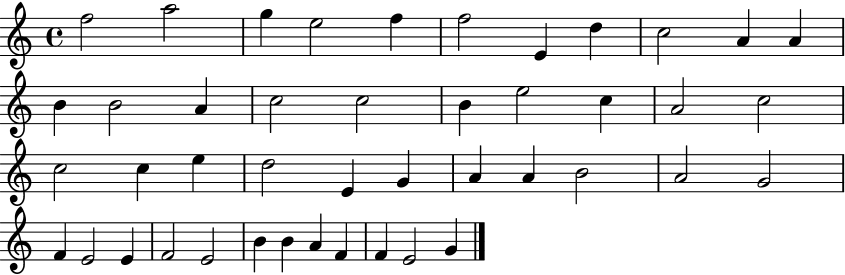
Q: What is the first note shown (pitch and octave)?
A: F5